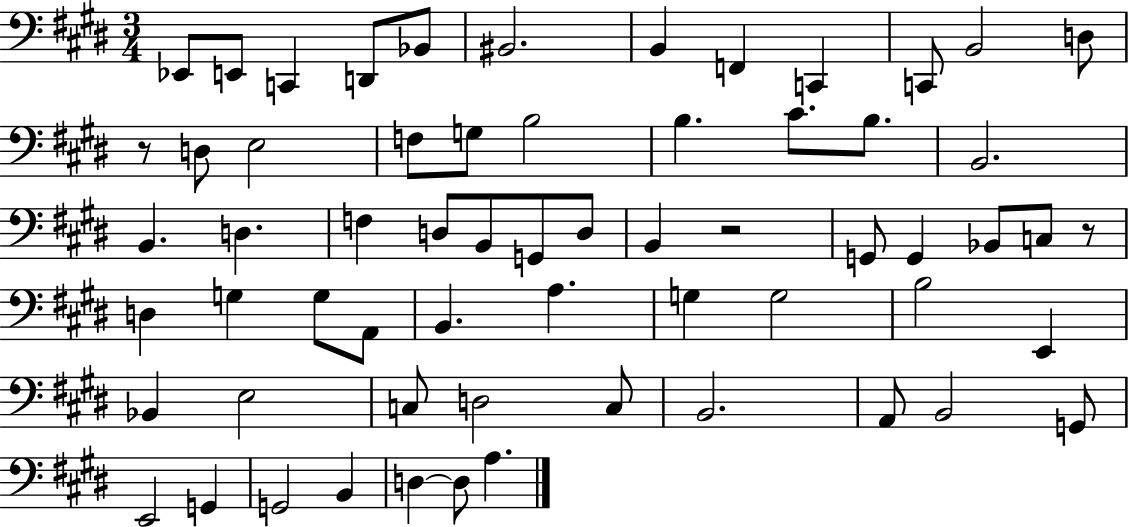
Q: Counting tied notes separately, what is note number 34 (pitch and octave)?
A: D3